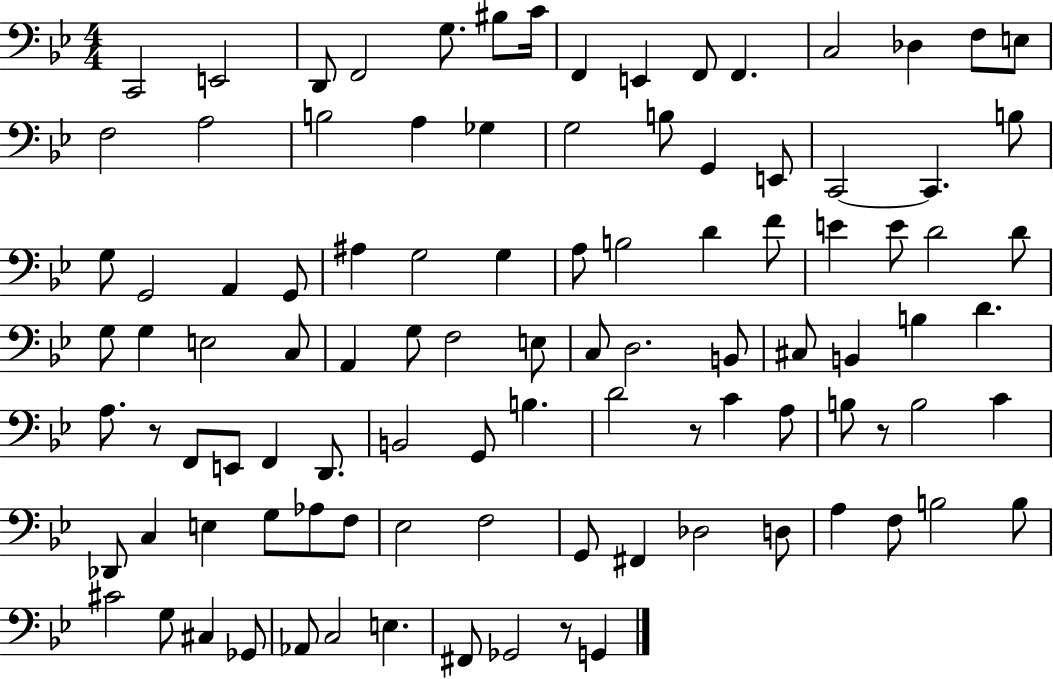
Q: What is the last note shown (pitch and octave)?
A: G2